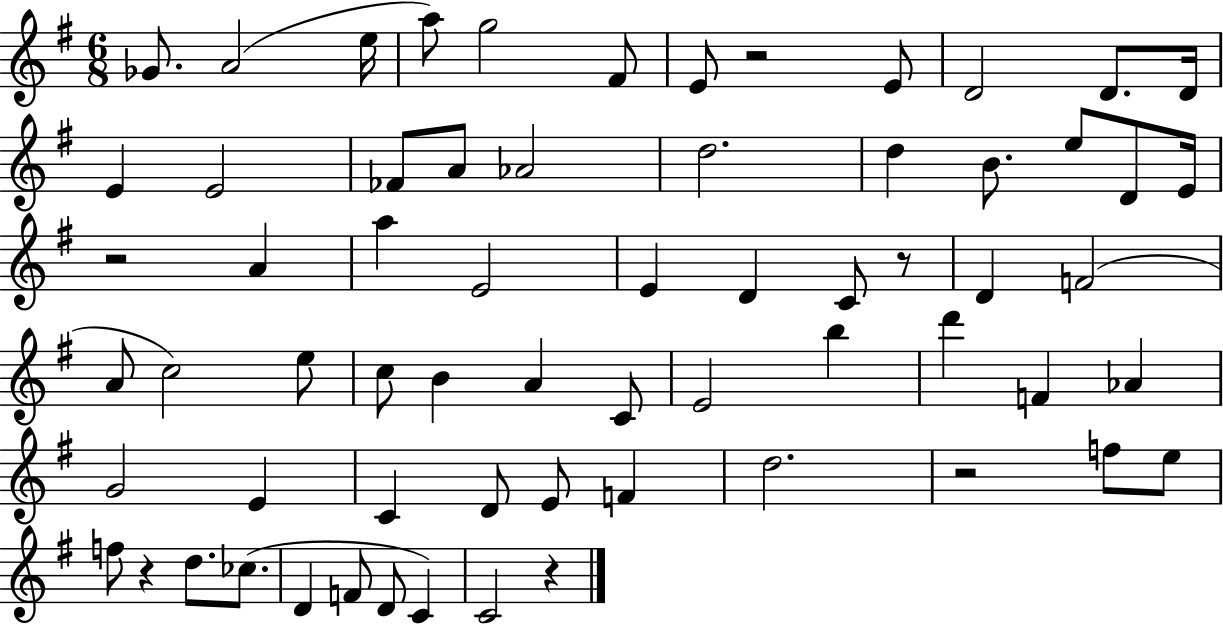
Gb4/e. A4/h E5/s A5/e G5/h F#4/e E4/e R/h E4/e D4/h D4/e. D4/s E4/q E4/h Fb4/e A4/e Ab4/h D5/h. D5/q B4/e. E5/e D4/e E4/s R/h A4/q A5/q E4/h E4/q D4/q C4/e R/e D4/q F4/h A4/e C5/h E5/e C5/e B4/q A4/q C4/e E4/h B5/q D6/q F4/q Ab4/q G4/h E4/q C4/q D4/e E4/e F4/q D5/h. R/h F5/e E5/e F5/e R/q D5/e. Cb5/e. D4/q F4/e D4/e C4/q C4/h R/q